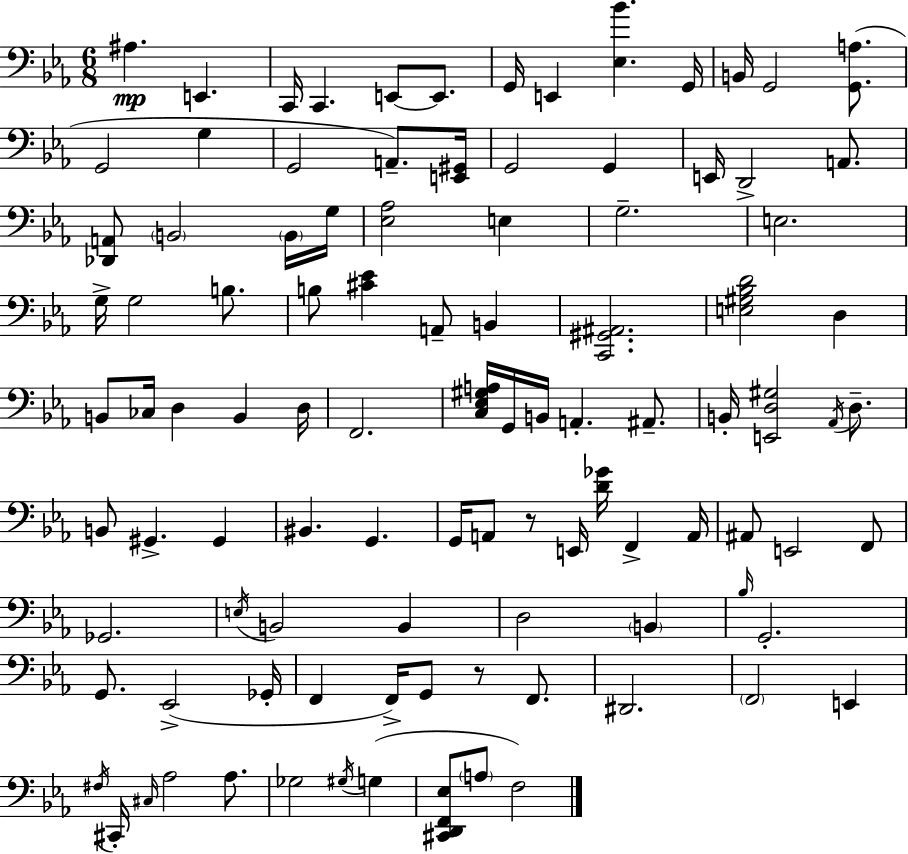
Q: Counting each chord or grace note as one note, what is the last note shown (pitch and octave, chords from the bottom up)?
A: F3